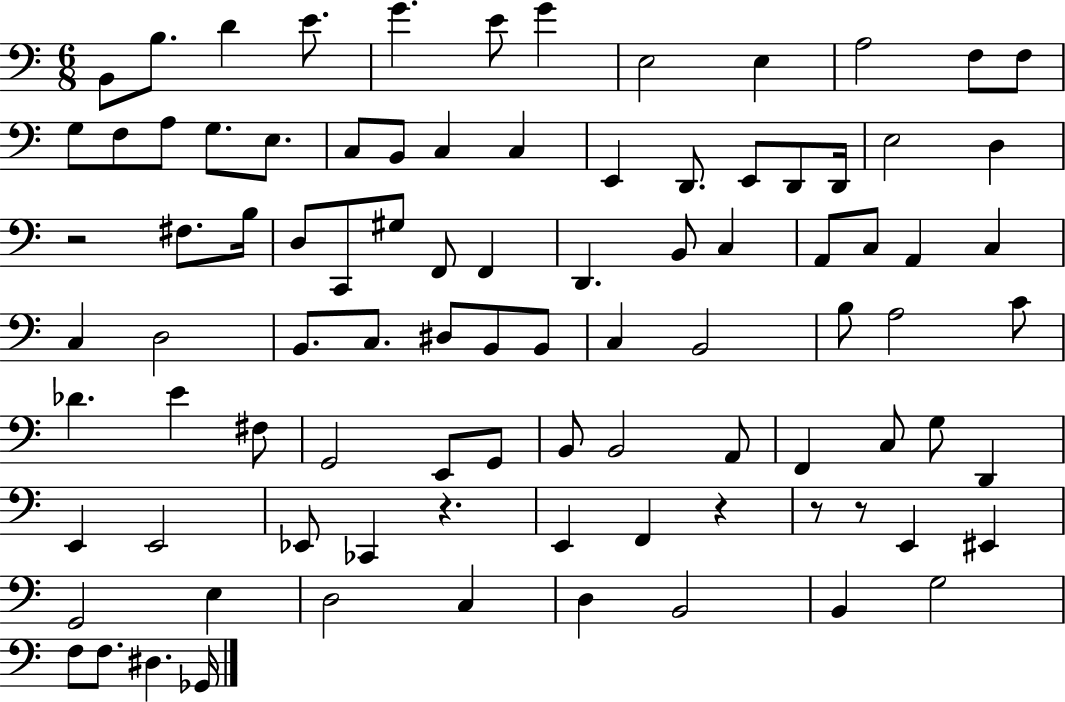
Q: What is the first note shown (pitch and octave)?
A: B2